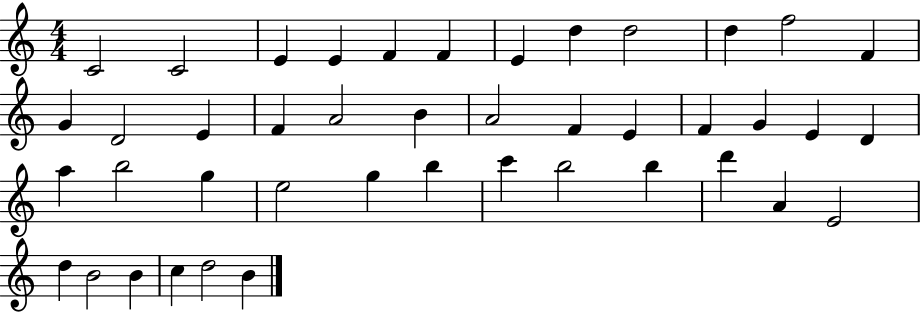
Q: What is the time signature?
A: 4/4